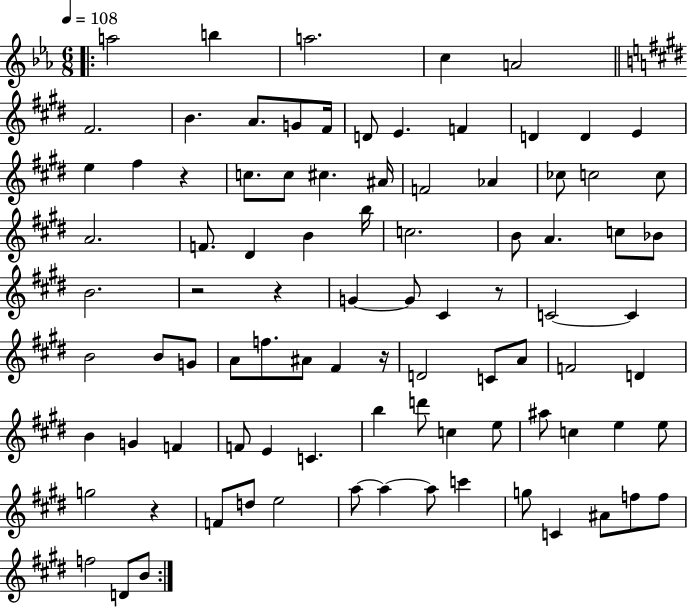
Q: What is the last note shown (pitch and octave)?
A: B4